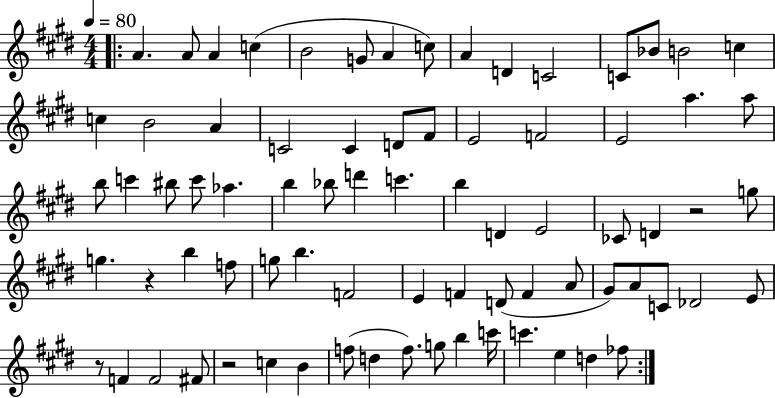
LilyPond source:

{
  \clef treble
  \numericTimeSignature
  \time 4/4
  \key e \major
  \tempo 4 = 80
  \repeat volta 2 { \bar ".|:" a'4. a'8 a'4 c''4( | b'2 g'8 a'4 c''8) | a'4 d'4 c'2 | c'8 bes'8 b'2 c''4 | \break c''4 b'2 a'4 | c'2 c'4 d'8 fis'8 | e'2 f'2 | e'2 a''4. a''8 | \break b''8 c'''4 bis''8 c'''8 aes''4. | b''4 bes''8 d'''4 c'''4. | b''4 d'4 e'2 | ces'8 d'4 r2 g''8 | \break g''4. r4 b''4 f''8 | g''8 b''4. f'2 | e'4 f'4 d'8( f'4 a'8 | gis'8) a'8 c'8 des'2 e'8 | \break r8 f'4 f'2 fis'8 | r2 c''4 b'4 | f''8( d''4 f''8.) g''8 b''4 c'''16 | c'''4. e''4 d''4 fes''8 | \break }
}